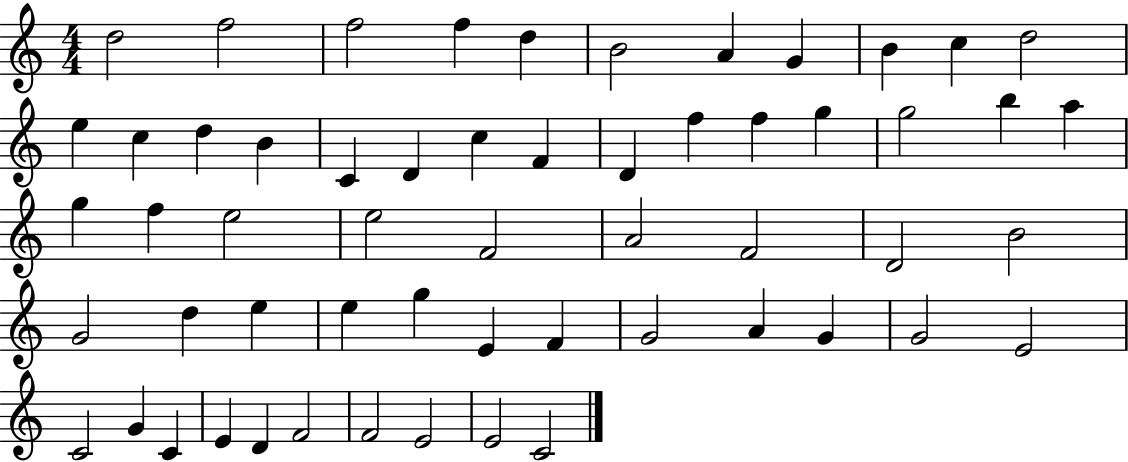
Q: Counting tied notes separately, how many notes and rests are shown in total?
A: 57